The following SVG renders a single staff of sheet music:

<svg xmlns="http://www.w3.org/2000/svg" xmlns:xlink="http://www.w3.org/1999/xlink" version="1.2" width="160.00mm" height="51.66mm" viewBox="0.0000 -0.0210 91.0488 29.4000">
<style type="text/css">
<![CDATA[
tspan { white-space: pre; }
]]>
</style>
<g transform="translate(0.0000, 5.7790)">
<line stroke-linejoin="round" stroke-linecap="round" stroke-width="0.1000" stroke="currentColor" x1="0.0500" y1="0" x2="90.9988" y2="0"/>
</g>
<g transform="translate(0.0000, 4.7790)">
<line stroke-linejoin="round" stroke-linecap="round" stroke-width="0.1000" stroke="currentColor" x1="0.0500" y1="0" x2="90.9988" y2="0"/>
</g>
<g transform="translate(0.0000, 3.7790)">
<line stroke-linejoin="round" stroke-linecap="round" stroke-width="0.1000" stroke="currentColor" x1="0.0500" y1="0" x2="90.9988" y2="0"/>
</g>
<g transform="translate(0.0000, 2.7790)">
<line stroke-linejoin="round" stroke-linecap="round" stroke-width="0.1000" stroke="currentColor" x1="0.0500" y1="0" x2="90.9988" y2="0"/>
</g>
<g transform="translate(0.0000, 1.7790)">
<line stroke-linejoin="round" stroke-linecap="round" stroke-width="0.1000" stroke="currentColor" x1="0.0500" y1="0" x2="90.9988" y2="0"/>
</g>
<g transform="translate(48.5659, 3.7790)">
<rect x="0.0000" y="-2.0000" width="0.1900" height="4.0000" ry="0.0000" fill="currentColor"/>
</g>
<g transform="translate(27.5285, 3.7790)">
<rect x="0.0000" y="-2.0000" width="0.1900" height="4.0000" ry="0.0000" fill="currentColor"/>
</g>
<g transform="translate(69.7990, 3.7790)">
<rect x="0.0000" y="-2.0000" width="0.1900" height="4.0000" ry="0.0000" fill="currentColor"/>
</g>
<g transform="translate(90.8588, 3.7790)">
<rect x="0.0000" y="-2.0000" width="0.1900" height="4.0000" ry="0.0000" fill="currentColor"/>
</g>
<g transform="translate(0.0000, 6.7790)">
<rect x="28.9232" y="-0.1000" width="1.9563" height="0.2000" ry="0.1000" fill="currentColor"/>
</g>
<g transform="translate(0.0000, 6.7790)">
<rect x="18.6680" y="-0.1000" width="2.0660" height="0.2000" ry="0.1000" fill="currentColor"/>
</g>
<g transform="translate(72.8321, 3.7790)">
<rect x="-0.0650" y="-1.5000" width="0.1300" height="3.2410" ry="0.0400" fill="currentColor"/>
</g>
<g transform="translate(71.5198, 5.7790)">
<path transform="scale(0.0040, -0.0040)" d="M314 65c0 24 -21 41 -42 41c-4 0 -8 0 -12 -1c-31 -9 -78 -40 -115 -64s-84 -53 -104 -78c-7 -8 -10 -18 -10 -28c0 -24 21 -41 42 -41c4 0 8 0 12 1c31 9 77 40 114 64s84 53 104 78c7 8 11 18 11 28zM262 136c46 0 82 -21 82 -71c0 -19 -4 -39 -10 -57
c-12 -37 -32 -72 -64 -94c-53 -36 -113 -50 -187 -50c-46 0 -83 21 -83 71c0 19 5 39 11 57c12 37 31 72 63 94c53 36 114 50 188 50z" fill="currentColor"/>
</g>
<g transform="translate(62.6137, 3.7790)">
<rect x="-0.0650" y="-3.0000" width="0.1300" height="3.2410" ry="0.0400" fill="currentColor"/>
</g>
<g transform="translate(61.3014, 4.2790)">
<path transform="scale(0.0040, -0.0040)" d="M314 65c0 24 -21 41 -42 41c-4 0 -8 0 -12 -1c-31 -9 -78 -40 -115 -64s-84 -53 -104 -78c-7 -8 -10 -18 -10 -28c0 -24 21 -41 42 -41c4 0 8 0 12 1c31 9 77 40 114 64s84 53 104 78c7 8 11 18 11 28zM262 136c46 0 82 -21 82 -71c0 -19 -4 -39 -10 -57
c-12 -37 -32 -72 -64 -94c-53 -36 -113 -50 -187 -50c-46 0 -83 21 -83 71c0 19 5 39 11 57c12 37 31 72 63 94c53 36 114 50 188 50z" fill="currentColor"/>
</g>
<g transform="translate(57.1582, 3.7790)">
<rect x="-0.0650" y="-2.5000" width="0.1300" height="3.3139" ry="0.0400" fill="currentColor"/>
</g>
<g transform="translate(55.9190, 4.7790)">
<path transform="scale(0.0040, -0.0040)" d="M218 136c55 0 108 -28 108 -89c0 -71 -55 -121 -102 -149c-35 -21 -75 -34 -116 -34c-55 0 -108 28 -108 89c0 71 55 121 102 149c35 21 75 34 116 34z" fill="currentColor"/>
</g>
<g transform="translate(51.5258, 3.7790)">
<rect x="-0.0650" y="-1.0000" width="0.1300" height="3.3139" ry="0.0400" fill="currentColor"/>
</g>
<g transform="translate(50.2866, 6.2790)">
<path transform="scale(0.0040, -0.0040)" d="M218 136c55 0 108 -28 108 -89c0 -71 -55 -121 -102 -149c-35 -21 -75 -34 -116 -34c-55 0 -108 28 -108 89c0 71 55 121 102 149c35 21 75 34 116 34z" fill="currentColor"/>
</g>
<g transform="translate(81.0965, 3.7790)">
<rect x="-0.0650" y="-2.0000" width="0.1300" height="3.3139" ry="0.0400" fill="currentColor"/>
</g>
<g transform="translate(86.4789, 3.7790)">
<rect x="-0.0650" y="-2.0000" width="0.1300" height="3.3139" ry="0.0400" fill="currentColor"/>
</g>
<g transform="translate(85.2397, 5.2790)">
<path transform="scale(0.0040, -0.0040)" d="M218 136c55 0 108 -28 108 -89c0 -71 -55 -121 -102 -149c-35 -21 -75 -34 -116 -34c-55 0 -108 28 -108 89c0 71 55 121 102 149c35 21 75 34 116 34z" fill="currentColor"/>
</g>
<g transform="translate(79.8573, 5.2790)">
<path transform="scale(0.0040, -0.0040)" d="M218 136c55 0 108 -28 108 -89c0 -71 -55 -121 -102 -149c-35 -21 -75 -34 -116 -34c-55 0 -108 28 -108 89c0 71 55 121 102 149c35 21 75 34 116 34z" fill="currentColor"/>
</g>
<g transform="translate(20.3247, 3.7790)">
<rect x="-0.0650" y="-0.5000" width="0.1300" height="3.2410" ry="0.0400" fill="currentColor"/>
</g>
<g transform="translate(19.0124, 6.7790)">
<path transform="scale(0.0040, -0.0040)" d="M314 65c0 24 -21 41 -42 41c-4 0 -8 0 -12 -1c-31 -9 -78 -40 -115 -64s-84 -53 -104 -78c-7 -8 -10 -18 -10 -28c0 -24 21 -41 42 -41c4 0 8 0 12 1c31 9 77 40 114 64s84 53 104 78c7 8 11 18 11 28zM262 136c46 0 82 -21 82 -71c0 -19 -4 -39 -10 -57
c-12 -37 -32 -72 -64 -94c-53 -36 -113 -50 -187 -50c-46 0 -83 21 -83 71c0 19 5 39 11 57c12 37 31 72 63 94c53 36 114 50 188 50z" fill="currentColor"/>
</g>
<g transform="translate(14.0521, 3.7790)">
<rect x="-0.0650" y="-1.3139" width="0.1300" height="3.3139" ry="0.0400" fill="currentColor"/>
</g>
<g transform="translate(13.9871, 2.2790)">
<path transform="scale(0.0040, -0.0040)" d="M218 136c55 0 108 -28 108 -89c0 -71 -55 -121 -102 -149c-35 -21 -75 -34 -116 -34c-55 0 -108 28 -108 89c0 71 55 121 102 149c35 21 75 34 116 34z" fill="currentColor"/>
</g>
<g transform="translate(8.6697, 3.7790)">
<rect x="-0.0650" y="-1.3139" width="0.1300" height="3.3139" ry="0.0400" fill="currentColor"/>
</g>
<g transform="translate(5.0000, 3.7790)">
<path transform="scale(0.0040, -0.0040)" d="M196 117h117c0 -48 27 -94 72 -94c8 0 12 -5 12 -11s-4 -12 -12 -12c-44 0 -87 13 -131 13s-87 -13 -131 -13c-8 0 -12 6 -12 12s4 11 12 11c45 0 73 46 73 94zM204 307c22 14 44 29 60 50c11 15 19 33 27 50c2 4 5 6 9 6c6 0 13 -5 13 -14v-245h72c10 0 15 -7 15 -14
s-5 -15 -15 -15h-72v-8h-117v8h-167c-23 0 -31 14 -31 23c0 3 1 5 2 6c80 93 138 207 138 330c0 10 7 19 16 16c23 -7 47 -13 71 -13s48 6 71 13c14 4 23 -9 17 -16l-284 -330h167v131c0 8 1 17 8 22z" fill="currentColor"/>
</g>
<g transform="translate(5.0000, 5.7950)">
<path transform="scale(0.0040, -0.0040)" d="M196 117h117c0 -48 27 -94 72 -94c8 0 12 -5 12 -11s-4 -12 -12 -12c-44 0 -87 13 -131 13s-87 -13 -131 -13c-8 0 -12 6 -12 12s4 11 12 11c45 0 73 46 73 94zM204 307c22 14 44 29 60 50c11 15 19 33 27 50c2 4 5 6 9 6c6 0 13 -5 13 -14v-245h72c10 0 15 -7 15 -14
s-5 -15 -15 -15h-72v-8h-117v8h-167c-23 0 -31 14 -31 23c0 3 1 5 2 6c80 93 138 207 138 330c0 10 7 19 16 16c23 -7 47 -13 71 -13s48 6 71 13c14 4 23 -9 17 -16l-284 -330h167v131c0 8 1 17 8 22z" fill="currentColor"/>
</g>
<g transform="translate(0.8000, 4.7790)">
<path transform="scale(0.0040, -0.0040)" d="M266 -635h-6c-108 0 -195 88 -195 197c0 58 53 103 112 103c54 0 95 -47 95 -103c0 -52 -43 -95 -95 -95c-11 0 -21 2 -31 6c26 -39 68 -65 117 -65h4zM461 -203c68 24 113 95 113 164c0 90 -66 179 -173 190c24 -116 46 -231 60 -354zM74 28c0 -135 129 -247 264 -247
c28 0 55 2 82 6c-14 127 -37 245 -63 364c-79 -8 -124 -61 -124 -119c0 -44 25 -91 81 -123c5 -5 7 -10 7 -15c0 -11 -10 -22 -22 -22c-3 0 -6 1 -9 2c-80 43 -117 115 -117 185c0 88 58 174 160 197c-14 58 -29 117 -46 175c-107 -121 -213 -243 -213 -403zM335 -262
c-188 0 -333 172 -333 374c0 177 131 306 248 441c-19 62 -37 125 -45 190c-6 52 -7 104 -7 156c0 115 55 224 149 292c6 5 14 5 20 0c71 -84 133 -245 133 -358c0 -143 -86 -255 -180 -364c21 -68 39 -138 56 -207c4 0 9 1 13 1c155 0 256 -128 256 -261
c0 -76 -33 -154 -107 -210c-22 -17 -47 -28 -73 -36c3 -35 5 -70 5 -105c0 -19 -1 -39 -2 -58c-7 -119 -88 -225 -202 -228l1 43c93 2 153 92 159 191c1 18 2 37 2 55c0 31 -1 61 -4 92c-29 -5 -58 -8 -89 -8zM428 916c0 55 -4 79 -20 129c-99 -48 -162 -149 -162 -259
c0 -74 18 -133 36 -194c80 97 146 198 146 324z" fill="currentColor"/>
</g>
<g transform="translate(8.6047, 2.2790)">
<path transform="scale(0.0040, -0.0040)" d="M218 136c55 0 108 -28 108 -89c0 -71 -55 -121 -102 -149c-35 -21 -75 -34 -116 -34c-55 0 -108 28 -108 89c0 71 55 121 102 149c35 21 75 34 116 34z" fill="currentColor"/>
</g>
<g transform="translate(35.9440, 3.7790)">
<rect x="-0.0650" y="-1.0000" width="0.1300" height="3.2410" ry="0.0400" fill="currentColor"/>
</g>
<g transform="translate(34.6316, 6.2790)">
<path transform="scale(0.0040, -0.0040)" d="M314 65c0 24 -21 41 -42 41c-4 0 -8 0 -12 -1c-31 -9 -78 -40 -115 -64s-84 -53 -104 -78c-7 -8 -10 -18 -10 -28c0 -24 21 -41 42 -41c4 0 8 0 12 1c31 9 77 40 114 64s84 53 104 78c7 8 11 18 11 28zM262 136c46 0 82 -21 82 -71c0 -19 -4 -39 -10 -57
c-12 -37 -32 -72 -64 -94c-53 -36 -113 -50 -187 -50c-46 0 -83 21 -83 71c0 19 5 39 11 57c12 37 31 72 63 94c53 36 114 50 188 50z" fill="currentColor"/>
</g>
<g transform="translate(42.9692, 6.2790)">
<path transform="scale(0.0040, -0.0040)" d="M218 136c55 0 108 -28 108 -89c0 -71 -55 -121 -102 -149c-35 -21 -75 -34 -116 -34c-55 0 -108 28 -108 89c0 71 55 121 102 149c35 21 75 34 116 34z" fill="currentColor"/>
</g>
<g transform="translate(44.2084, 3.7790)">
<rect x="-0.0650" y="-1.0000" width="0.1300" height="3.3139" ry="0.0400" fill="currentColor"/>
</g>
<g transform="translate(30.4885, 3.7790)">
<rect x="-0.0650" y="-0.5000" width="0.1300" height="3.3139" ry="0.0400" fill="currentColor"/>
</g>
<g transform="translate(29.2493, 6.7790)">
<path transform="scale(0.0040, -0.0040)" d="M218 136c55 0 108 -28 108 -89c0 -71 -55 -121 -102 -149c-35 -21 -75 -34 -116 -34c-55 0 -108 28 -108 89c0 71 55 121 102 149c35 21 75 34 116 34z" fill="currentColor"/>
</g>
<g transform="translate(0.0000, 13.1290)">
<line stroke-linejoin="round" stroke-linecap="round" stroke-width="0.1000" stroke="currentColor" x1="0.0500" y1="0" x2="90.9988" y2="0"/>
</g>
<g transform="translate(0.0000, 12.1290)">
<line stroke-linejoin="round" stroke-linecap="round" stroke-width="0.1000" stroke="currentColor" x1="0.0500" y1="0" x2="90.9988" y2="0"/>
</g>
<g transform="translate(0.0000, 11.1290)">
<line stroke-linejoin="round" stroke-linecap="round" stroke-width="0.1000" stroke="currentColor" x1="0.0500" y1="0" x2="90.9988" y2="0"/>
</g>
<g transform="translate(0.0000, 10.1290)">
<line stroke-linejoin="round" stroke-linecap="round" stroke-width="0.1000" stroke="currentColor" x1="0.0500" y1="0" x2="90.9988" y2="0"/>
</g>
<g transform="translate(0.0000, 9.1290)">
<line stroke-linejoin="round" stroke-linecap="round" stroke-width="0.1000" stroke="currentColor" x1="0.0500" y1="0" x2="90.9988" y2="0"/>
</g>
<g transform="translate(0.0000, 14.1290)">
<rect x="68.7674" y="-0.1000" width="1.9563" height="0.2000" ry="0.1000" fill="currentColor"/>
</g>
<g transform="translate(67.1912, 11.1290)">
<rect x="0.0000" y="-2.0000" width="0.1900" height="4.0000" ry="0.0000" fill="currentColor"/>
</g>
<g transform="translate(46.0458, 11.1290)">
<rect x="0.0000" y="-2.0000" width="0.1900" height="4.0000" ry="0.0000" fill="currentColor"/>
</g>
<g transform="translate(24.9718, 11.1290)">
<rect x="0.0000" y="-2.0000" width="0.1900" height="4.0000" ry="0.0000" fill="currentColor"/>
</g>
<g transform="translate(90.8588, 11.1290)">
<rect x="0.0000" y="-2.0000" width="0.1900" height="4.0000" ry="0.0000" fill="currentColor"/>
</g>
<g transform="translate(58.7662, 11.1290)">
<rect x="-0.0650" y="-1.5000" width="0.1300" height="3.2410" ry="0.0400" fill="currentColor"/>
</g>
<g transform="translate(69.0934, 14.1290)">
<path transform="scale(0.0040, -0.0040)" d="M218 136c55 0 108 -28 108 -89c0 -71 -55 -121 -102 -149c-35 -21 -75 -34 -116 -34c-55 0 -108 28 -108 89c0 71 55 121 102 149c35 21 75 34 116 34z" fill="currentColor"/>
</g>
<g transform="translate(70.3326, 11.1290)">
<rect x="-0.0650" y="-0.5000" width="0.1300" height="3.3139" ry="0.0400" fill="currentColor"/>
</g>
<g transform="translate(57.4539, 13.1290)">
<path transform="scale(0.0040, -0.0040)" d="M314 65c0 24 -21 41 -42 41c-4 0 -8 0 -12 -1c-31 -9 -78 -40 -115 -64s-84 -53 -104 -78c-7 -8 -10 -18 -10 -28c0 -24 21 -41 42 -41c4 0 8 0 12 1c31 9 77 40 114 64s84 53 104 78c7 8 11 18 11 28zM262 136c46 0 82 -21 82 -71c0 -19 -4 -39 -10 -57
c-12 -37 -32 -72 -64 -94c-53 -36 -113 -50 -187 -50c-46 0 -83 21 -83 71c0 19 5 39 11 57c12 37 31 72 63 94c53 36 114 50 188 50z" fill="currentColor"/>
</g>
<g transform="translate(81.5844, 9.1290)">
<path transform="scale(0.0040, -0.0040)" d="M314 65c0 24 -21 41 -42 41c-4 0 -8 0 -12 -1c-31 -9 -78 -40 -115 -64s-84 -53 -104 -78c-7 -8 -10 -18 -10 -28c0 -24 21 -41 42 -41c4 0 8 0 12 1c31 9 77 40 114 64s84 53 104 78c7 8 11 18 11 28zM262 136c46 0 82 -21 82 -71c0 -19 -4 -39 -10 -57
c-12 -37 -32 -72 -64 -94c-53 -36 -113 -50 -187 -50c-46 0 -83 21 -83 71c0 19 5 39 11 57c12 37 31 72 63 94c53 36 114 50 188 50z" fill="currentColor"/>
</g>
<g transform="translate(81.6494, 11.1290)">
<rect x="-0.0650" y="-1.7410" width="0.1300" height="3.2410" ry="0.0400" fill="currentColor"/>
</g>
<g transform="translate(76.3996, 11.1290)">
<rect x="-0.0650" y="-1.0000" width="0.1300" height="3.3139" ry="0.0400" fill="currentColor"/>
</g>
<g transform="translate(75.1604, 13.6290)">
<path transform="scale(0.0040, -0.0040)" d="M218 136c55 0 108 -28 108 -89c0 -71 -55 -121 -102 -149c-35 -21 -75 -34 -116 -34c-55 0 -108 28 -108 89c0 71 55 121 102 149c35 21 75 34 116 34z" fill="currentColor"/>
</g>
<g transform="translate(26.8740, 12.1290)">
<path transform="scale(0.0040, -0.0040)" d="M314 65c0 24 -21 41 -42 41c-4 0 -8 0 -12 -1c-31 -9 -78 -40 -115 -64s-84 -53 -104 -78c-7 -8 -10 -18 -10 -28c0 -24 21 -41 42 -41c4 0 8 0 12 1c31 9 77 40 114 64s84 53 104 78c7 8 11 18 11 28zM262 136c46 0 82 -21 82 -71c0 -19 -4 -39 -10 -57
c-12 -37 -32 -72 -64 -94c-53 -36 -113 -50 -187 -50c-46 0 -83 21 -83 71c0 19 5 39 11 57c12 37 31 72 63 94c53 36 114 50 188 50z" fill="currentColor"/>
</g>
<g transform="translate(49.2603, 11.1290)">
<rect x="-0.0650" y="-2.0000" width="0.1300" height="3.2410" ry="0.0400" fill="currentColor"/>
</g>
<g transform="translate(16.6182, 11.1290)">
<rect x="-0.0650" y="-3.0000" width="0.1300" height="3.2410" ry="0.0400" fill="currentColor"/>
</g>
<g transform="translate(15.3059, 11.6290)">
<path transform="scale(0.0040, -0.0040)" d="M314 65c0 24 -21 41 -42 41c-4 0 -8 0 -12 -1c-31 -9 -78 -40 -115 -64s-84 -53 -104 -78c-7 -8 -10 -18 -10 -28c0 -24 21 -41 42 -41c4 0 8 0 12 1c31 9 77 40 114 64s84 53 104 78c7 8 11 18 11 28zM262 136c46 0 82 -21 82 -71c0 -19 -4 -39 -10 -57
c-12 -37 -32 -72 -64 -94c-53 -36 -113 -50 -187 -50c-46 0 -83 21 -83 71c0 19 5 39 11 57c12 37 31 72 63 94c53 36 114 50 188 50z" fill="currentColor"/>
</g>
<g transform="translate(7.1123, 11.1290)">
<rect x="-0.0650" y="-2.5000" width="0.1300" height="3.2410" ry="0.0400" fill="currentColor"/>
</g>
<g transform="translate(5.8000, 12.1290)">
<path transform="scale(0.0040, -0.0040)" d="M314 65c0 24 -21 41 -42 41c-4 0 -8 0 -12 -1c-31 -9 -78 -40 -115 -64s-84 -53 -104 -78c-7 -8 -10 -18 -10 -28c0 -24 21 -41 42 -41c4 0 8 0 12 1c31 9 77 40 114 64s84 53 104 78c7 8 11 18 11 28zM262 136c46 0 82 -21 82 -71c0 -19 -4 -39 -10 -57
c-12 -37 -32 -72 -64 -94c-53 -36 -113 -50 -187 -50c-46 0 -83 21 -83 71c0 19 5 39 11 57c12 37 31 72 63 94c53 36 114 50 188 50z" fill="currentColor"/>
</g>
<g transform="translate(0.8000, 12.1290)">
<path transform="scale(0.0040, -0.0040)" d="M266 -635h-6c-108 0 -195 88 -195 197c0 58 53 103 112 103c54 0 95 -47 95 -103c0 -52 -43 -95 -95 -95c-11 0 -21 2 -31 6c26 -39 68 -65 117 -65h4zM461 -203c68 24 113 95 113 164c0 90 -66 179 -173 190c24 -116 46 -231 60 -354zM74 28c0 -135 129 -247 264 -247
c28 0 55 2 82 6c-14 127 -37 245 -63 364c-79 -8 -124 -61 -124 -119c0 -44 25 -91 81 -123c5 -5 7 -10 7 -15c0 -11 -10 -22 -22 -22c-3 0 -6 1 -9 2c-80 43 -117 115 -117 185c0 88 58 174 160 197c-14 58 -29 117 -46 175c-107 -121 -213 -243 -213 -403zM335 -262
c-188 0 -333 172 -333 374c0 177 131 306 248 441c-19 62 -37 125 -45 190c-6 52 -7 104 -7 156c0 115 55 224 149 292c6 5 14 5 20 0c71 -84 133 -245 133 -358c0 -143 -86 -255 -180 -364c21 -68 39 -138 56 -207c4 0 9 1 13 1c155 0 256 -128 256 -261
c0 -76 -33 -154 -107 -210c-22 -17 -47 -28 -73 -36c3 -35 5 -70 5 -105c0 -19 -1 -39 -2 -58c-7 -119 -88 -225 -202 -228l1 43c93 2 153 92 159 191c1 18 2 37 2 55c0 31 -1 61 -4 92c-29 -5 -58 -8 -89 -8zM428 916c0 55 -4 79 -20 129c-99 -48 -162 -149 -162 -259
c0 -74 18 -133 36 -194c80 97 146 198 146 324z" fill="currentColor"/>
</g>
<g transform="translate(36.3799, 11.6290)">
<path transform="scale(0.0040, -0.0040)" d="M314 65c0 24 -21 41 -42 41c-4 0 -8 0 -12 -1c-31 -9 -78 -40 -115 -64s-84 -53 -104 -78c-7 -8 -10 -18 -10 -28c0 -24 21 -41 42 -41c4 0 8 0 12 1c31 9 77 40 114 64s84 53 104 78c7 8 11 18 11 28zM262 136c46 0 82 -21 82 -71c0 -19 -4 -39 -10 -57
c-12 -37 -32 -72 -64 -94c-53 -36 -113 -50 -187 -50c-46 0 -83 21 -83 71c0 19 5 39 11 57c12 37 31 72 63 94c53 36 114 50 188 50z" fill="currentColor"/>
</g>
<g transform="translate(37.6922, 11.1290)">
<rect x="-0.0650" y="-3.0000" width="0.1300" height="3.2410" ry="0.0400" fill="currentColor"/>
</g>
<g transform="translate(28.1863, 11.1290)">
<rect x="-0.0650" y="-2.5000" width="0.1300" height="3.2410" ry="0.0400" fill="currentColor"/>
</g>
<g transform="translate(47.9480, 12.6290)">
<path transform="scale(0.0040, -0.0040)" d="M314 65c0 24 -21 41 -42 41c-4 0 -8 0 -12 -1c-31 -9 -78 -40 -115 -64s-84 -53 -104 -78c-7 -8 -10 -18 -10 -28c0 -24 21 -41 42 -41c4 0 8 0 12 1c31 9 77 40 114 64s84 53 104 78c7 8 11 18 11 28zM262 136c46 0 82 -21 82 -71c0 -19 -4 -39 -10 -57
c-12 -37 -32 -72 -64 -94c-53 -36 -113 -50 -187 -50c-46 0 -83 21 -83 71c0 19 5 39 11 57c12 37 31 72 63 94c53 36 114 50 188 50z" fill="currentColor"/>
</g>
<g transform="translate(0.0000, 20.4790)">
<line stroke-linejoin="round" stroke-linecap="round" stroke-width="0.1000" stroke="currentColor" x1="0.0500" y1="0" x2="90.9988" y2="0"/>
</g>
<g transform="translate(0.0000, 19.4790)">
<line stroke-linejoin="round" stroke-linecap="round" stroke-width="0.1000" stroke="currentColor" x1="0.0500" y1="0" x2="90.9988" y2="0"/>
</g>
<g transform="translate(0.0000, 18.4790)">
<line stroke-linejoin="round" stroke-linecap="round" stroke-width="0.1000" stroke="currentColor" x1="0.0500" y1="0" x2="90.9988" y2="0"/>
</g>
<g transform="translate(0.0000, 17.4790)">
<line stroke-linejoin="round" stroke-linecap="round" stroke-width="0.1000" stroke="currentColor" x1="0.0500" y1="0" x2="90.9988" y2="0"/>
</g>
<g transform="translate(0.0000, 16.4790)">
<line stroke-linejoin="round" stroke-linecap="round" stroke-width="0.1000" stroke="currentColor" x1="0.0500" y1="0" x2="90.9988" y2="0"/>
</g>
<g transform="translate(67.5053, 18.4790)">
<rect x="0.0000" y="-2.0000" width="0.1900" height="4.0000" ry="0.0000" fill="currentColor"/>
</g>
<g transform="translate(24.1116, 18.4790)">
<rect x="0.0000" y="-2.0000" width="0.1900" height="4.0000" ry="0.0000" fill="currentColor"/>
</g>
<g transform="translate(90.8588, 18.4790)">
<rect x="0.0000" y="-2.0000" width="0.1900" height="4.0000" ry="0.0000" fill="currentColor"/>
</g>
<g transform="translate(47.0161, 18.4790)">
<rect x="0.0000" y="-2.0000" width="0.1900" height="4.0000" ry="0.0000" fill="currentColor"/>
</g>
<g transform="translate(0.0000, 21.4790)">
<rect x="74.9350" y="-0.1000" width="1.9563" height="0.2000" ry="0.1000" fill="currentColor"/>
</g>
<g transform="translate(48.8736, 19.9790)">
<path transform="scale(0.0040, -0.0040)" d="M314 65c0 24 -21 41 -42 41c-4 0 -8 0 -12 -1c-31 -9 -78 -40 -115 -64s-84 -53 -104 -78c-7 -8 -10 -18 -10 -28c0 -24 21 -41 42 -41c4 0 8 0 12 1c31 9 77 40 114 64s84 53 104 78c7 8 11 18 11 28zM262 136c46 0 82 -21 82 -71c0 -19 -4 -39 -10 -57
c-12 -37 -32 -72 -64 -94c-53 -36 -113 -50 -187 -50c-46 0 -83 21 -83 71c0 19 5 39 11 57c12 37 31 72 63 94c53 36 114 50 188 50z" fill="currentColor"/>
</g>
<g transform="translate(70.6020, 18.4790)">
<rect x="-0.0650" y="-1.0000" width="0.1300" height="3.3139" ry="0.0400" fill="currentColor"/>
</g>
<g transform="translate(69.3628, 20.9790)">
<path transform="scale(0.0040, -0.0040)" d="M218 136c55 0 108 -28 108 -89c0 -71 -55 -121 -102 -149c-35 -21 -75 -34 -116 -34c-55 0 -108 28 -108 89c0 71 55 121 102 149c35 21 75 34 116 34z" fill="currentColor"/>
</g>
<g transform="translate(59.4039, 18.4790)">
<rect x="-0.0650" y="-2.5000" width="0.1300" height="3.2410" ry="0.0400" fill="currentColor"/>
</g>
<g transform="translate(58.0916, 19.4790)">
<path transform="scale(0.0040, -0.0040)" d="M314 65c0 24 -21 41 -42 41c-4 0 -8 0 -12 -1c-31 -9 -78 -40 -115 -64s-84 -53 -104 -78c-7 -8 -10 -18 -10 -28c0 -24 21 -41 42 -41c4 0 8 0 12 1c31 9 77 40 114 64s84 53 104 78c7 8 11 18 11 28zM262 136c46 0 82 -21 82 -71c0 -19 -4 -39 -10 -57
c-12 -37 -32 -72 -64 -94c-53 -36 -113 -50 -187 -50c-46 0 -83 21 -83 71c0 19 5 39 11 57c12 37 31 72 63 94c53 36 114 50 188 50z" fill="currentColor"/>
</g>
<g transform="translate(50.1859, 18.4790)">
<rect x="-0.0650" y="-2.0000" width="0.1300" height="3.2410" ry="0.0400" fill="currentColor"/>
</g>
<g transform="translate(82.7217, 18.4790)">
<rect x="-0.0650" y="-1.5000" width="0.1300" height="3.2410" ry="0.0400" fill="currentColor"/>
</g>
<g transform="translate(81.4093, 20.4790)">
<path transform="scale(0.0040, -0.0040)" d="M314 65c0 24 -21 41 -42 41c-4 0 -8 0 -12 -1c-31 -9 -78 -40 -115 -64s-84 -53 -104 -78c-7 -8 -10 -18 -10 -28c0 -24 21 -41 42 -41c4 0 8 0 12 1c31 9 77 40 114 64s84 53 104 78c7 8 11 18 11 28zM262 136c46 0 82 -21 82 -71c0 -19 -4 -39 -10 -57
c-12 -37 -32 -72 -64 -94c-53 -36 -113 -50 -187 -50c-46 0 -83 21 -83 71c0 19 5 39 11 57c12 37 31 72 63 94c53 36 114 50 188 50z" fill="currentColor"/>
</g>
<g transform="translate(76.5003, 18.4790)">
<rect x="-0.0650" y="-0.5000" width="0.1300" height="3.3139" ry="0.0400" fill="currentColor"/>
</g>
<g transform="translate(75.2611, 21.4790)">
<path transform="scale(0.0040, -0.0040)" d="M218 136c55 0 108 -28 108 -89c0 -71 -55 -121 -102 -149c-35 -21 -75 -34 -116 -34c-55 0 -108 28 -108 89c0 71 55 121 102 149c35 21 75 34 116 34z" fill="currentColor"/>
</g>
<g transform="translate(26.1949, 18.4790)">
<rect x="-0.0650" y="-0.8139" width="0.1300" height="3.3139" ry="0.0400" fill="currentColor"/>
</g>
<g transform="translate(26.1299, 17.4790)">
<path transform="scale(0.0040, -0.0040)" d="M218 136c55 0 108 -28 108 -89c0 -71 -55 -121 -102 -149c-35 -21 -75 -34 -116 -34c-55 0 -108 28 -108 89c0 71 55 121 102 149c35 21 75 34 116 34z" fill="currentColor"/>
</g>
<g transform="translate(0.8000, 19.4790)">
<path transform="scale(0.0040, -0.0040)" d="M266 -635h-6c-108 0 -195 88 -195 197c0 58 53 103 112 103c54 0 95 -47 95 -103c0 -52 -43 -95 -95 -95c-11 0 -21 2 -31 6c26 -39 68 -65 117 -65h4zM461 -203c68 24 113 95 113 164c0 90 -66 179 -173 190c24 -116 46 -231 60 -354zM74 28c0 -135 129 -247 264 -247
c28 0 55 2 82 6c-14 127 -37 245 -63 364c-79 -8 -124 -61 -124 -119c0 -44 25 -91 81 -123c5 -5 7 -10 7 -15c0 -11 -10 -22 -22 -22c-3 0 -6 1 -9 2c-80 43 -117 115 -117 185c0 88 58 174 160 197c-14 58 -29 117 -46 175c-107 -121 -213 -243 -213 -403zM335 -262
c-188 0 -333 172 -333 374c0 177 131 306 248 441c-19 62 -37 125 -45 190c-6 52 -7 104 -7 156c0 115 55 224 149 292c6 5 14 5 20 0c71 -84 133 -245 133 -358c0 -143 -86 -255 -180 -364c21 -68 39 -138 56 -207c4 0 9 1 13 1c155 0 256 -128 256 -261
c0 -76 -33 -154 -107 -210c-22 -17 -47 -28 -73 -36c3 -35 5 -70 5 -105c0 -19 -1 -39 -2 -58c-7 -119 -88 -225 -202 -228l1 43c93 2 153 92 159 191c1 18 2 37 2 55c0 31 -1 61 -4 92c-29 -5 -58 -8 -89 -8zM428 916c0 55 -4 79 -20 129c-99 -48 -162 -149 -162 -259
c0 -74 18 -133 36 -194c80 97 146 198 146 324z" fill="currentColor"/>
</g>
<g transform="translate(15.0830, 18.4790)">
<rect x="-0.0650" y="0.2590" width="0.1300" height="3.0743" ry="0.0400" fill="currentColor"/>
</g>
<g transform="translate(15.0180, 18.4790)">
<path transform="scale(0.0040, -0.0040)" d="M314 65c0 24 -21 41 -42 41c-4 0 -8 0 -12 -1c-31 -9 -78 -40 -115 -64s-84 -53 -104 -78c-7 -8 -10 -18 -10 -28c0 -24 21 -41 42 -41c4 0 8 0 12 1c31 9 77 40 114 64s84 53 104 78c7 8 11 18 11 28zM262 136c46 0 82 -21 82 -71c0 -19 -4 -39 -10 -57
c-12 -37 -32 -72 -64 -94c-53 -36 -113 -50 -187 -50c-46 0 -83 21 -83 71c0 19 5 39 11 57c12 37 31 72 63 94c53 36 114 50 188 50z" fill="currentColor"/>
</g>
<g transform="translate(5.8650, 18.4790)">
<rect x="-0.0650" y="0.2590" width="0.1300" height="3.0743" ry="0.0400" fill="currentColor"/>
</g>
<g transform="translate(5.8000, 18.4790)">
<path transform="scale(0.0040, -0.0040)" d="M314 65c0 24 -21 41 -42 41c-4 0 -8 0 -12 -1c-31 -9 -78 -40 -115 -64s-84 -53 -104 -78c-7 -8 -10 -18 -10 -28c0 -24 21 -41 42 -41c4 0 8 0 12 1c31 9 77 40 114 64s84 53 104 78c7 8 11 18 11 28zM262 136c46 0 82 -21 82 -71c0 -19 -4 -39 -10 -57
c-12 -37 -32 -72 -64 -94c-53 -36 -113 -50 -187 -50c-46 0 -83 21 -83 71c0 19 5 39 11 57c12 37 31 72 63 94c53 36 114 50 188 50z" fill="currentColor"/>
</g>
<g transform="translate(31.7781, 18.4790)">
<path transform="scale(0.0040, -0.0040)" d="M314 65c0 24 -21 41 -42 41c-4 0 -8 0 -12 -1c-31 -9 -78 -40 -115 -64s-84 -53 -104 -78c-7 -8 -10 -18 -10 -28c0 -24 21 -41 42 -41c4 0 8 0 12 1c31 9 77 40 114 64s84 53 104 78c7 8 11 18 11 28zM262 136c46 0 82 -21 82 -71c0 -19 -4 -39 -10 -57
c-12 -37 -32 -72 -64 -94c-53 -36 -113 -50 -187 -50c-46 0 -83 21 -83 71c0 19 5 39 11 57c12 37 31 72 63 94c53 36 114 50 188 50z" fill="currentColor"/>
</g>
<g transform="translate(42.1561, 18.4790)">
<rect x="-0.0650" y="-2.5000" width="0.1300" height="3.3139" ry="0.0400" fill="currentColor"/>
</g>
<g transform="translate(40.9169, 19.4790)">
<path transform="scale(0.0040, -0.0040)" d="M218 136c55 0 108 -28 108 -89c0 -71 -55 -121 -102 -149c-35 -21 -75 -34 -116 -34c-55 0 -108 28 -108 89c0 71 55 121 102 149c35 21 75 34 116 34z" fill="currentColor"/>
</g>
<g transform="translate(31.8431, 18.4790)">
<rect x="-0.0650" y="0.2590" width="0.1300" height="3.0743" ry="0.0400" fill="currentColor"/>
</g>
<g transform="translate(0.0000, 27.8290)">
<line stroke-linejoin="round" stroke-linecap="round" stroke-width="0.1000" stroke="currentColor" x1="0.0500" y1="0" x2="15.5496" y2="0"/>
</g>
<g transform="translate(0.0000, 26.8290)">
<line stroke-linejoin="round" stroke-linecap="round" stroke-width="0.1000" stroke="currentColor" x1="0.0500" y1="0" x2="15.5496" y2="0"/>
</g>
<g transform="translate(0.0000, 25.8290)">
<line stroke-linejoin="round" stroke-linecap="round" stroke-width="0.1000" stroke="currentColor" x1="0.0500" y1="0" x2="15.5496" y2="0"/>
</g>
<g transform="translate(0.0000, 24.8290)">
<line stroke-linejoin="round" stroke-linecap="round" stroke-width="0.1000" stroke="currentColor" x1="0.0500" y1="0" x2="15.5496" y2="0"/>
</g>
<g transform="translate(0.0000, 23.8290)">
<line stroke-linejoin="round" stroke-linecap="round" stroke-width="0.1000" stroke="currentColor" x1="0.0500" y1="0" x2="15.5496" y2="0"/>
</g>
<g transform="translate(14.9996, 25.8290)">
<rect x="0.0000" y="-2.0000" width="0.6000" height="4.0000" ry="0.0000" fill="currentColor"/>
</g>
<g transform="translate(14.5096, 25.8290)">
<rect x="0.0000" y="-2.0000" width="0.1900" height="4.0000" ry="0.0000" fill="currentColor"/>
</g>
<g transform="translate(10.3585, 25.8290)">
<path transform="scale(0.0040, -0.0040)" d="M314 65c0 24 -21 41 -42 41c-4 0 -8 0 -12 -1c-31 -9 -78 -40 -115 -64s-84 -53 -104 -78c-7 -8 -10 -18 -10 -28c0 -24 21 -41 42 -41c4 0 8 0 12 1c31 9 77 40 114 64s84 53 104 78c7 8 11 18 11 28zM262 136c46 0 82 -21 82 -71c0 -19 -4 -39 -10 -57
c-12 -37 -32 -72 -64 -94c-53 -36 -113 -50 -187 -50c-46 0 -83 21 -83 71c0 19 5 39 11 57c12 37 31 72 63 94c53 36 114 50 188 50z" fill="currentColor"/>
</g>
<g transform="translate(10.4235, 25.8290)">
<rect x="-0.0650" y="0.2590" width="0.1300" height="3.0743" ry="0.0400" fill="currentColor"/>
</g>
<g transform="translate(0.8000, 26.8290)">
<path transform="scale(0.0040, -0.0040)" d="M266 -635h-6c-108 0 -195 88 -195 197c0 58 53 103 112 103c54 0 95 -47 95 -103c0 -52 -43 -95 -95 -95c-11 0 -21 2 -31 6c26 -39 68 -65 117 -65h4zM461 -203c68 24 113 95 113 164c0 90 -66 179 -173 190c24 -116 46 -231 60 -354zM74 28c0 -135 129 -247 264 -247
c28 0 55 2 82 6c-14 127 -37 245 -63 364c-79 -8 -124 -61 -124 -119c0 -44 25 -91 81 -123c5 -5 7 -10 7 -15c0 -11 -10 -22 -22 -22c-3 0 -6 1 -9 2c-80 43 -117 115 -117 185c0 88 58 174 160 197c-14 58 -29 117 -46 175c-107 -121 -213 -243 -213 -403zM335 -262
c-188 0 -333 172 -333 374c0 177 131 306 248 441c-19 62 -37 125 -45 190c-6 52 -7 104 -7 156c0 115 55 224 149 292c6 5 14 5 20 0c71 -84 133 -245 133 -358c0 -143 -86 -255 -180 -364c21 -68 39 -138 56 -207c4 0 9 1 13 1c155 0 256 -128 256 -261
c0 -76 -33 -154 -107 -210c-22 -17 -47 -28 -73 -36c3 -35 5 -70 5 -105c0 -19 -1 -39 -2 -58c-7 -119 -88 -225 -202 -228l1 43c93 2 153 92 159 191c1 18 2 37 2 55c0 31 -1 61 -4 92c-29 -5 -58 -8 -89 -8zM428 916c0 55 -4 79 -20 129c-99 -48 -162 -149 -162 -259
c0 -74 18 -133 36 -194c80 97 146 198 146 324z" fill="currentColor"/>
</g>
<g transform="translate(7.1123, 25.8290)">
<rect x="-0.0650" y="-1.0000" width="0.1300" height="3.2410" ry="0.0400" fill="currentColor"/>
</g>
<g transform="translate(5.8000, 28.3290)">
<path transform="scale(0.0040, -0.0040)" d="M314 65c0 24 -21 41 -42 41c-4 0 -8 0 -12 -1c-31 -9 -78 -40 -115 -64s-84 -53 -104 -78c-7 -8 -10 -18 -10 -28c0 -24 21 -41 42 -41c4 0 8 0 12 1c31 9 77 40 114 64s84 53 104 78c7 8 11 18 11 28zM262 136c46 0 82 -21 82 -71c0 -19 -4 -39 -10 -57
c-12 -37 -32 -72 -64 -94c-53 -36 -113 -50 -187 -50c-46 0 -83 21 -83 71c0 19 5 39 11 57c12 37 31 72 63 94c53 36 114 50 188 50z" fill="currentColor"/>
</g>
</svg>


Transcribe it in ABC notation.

X:1
T:
M:4/4
L:1/8
K:C
e2 e2 C4 | C2 D4 D2 | D2 G2 A4 | E4 F2 F2 |
G4 A4 | G4 A4 | F4 E4 | C2 D2 f4 |
B4 B4 | d2 B4 G2 | F4 G4 | D2 C2 E4 |
D4 B4 |]